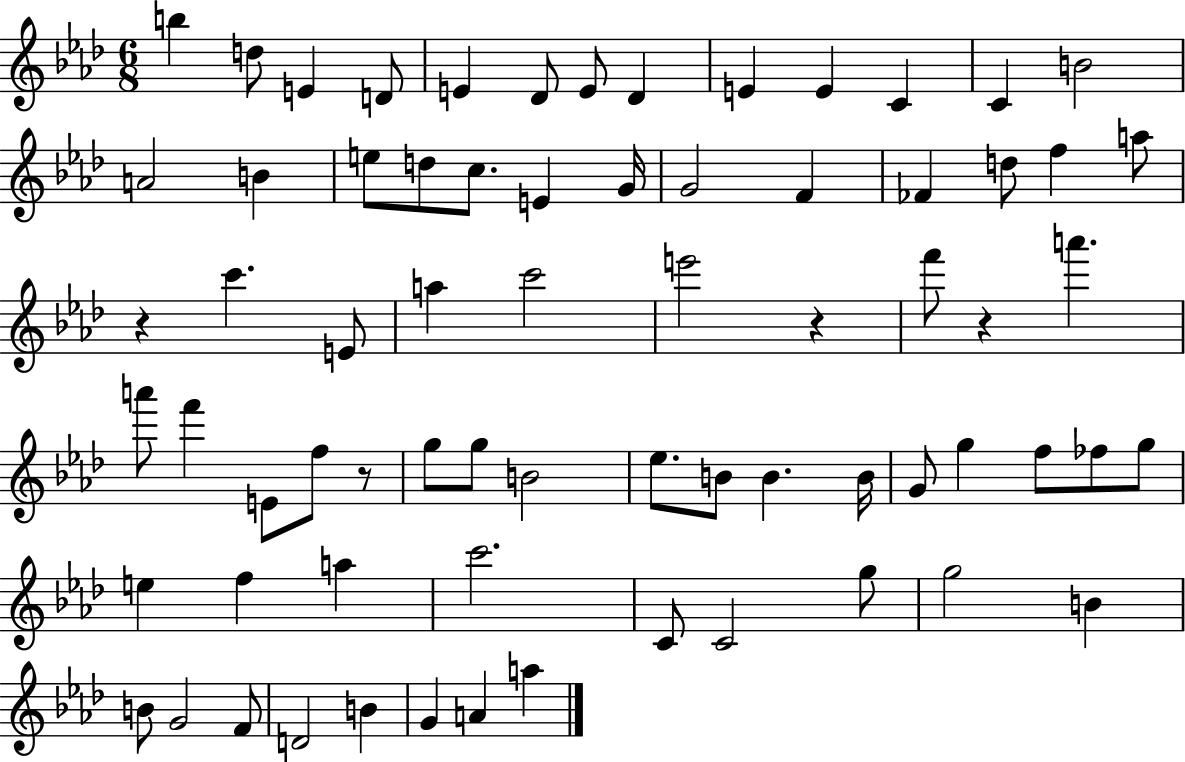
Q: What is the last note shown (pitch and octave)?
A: A5